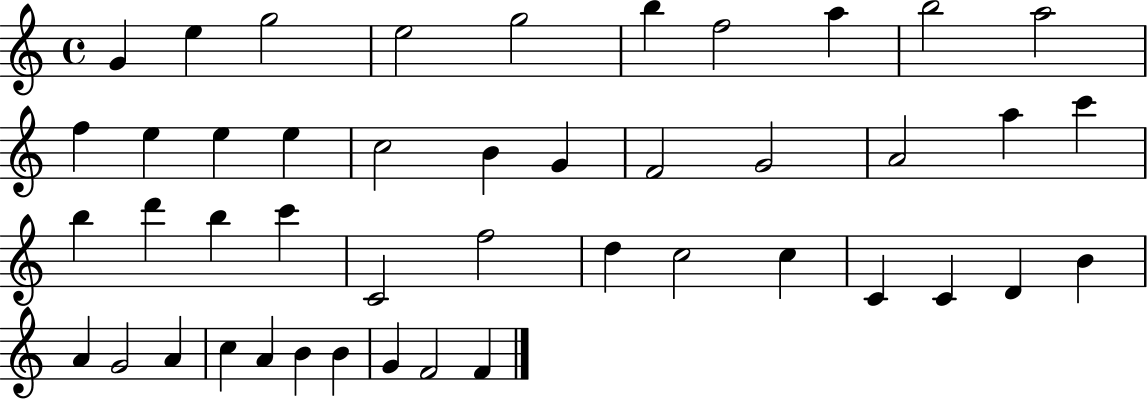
G4/q E5/q G5/h E5/h G5/h B5/q F5/h A5/q B5/h A5/h F5/q E5/q E5/q E5/q C5/h B4/q G4/q F4/h G4/h A4/h A5/q C6/q B5/q D6/q B5/q C6/q C4/h F5/h D5/q C5/h C5/q C4/q C4/q D4/q B4/q A4/q G4/h A4/q C5/q A4/q B4/q B4/q G4/q F4/h F4/q